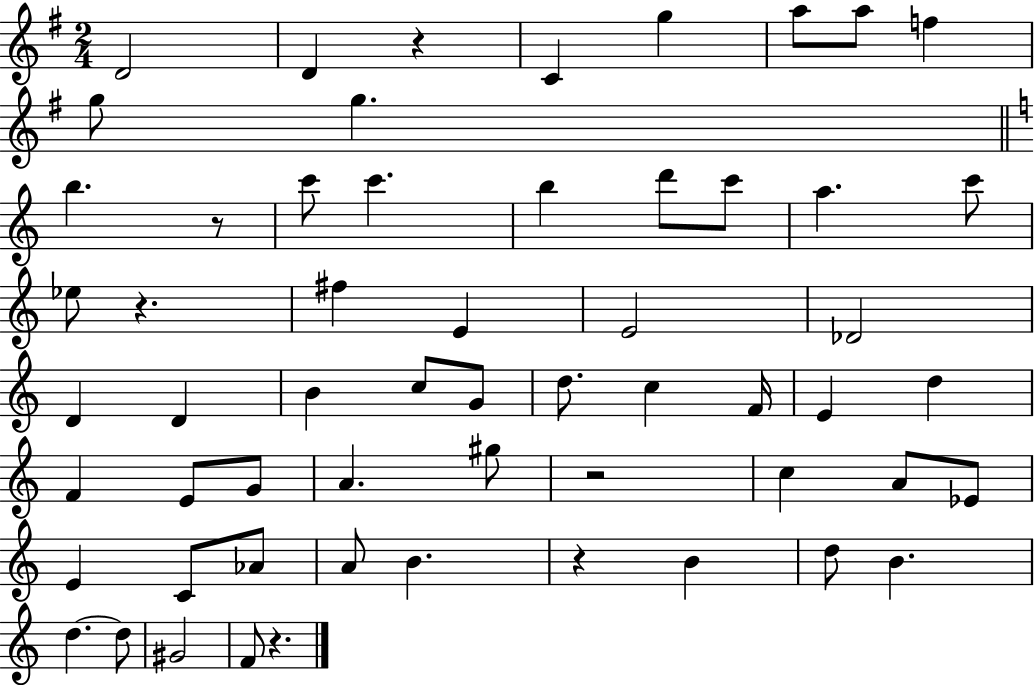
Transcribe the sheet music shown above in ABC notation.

X:1
T:
M:2/4
L:1/8
K:G
D4 | D2 z2 | C2 g2 | a a =f2 |
g g3 ||
K:C
b3 z | c' c'3 | b2 d' c' | a3 c' |
_e z3 | ^f2 E2 | E4 | _D4 |
D2 D2 | B2 c G | d3/2 c2 F/2 | E2 d2 |
F2 E G | A3 ^g | z4 | c2 A _E |
E2 C _A | A B3 | z2 B2 | d B3 |
d3- d | ^G4 | F z3 |]